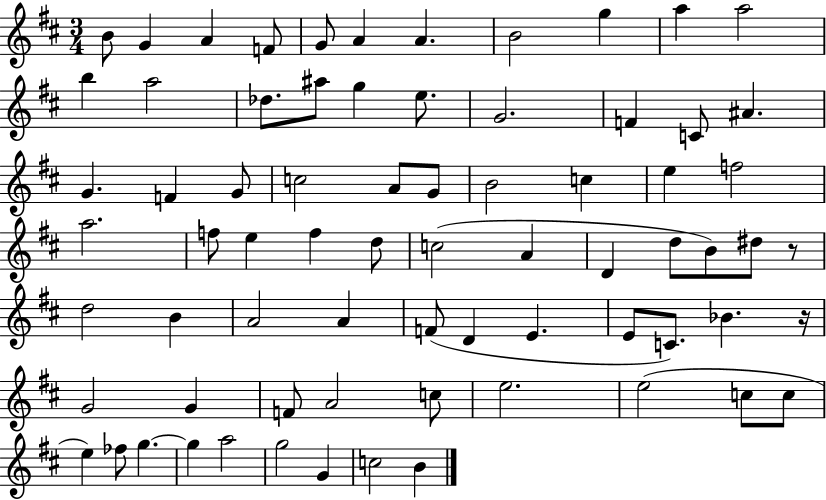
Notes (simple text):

B4/e G4/q A4/q F4/e G4/e A4/q A4/q. B4/h G5/q A5/q A5/h B5/q A5/h Db5/e. A#5/e G5/q E5/e. G4/h. F4/q C4/e A#4/q. G4/q. F4/q G4/e C5/h A4/e G4/e B4/h C5/q E5/q F5/h A5/h. F5/e E5/q F5/q D5/e C5/h A4/q D4/q D5/e B4/e D#5/e R/e D5/h B4/q A4/h A4/q F4/e D4/q E4/q. E4/e C4/e. Bb4/q. R/s G4/h G4/q F4/e A4/h C5/e E5/h. E5/h C5/e C5/e E5/q Fb5/e G5/q. G5/q A5/h G5/h G4/q C5/h B4/q